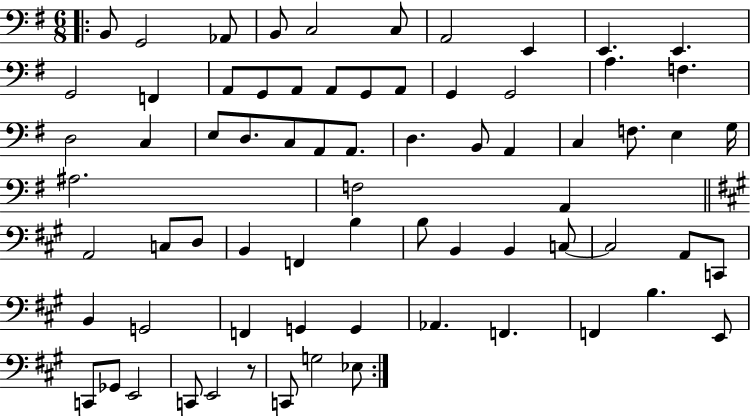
{
  \clef bass
  \numericTimeSignature
  \time 6/8
  \key g \major
  \repeat volta 2 { \bar ".|:" b,8 g,2 aes,8 | b,8 c2 c8 | a,2 e,4 | e,4. e,4. | \break g,2 f,4 | a,8 g,8 a,8 a,8 g,8 a,8 | g,4 g,2 | a4. f4. | \break d2 c4 | e8 d8. c8 a,8 a,8. | d4. b,8 a,4 | c4 f8. e4 g16 | \break ais2. | f2 a,4 | \bar "||" \break \key a \major a,2 c8 d8 | b,4 f,4 b4 | b8 b,4 b,4 c8~ | c2 a,8 c,8 | \break b,4 g,2 | f,4 g,4 g,4 | aes,4. f,4. | f,4 b4. e,8 | \break c,8 ges,8 e,2 | c,8 e,2 r8 | c,8 g2 ees8 | }
}